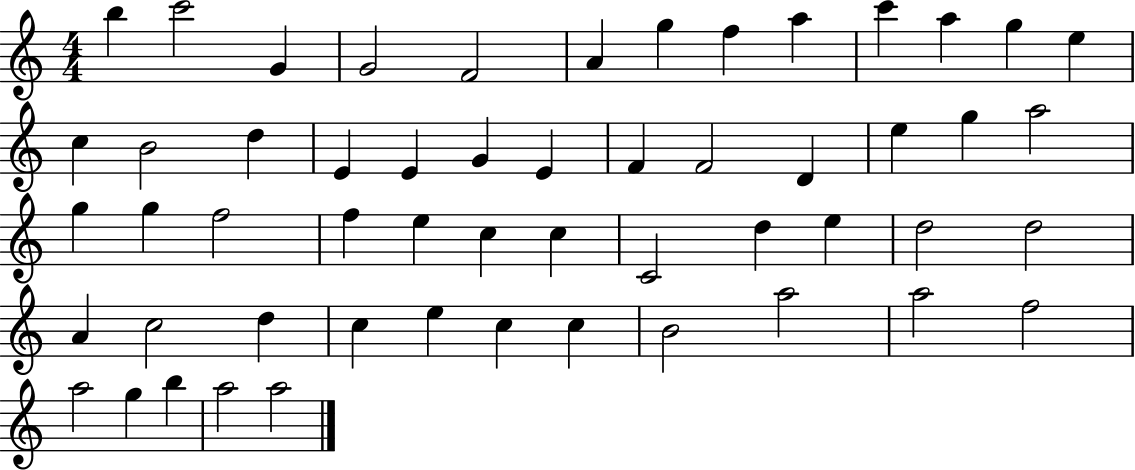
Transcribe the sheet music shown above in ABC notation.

X:1
T:
M:4/4
L:1/8
K:C
b2 c'4 G2 | G4 F4 | A2 g2 f2 a2 | c'2 a2 g2 e2 |
c2 B4 d2 | E2 E2 G2 E2 | F2 F4 D2 | e2 g2 a4 |
g2 g2 f4 | f2 e2 c2 c2 | C4 d2 e2 | d4 d4 |
A2 c4 d2 | c2 e2 c2 c2 | B4 a4 | a4 f4 |
a4 g2 b2 | a4 a4 |]